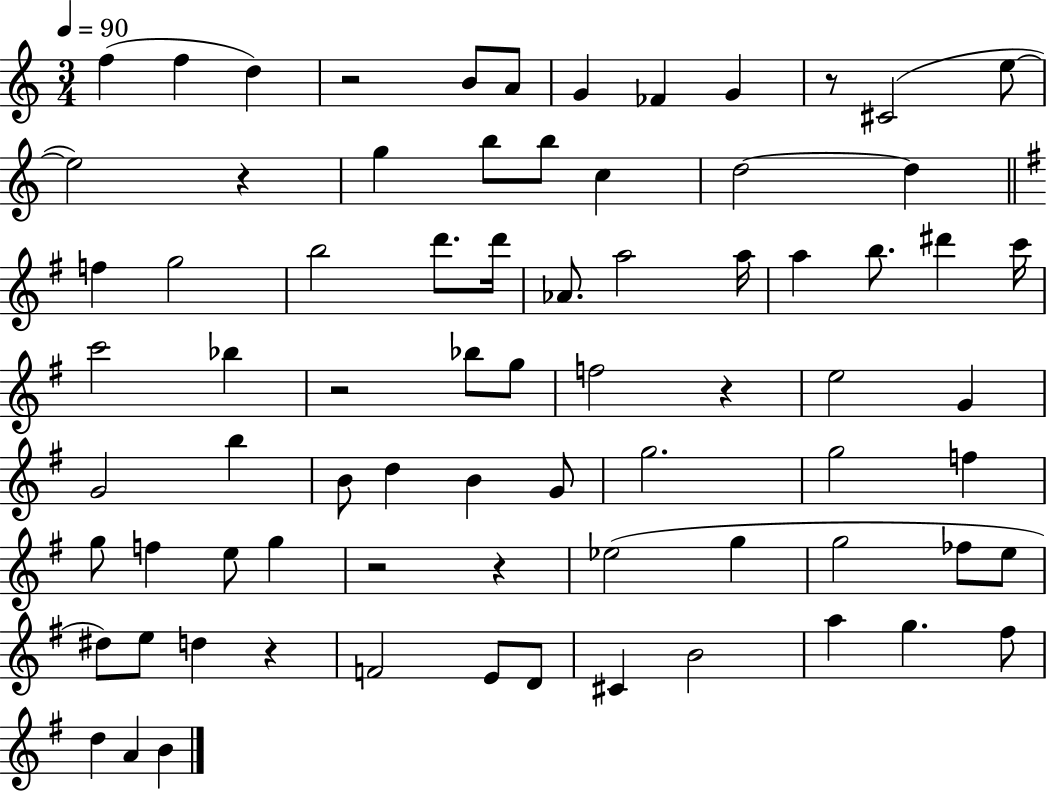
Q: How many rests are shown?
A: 8